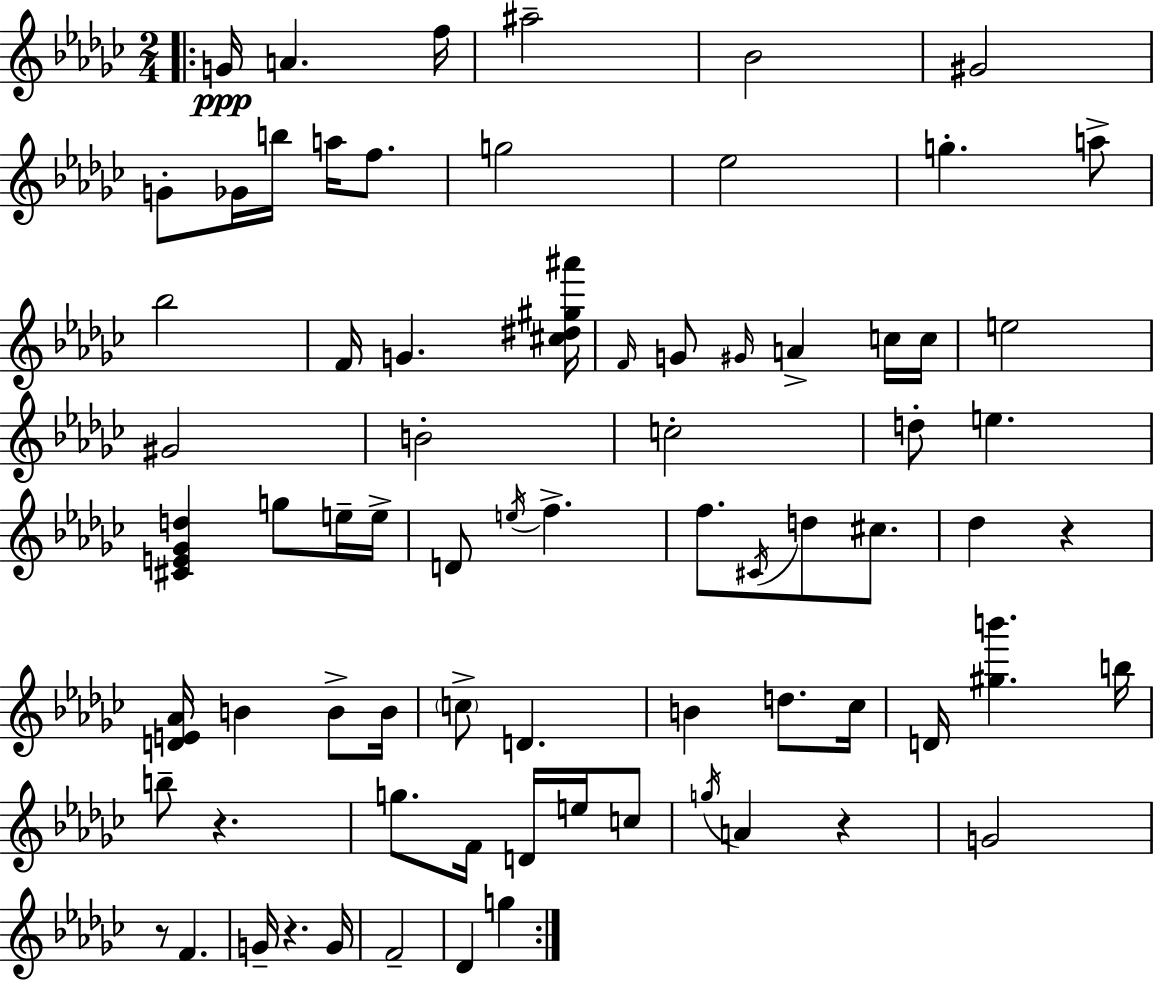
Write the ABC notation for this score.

X:1
T:
M:2/4
L:1/8
K:Ebm
|: !ppp!=G/2 =A3 f/2 | !tenuto!^a4 | B4 | ^G4 |
.=G _G/2 =b/2 =a/2 f3/2 | =g4 | e4 | .=g3 !accent!=a |
b4 | F/2 =G3 [^c^d^g^a']/2 | {F/2} =G {^G/2} !accent!=A2 =c/2 =c/2 | =e4 |
^G4 | .=B4 | .=c4 | .=d =e3 |
[^C=EG=d]2 =g !tenuto!=e/2 !accent!=e/2 | =D {/=e/2} !accent!f3 | f3/2 {/^C/2} =d ^c3/2 | d2 z2 |
[=D=EA]/2 =B2 !accent!=B =B/2 | !accent!=c =D3 | =B2 =d3/2 c/2 | =D/2 [^g=b']3 =b/2 |
!tenuto!=b z3 | =g3/2 F/2 =D/2 =e/2 =c | {/=g/2} =A2 z2 | =G4 |
z F3 | !tenuto!=G/2 z3 =G/2 | !tenuto!F4 | D2 =g2 :|